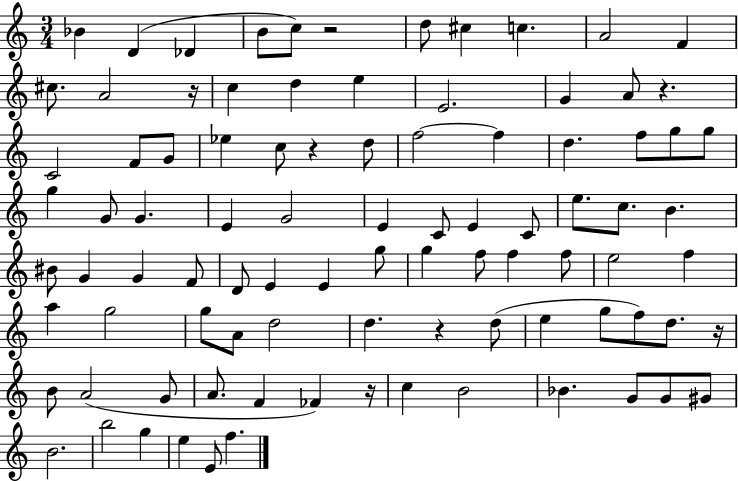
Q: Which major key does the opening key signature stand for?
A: C major